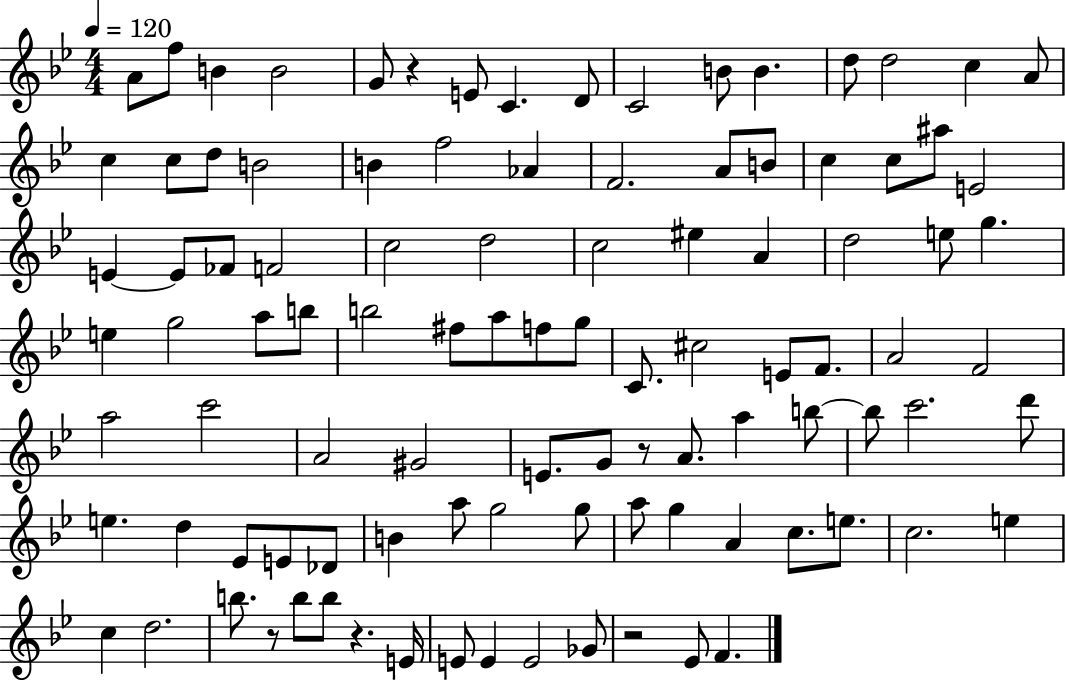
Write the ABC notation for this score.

X:1
T:
M:4/4
L:1/8
Q:1/4=120
K:Bb
A f =B2 =B4 | G z2 =E C3 D | C4 =B =B3 | d d4 c2 A |
c2 c d =B4 | =B2 f4 _A2 | F6 A =B | c2 c ^a =E4 |
=E2- =E _F =F4 | c4 d4 | c4 ^e2 A2 | d4 =e g3 |
=e2 g4 a =b | =b4 ^f a =f g | C3/2 ^c4 =E F3/2 | A4 F4 |
a4 c'4 | A4 ^G4 | =E3/2 G z A3/2 a2 =b- | =b c'6 d' |
=e3 d2 _E =E _D | =B2 a g4 g | a g2 A2 c3/2 =e3/2 | c6 =e2 |
c2 d6 | =b3/2 z =b =b z3 =E/2 | =E =E2 =E4 _G | z4 E F3 |]